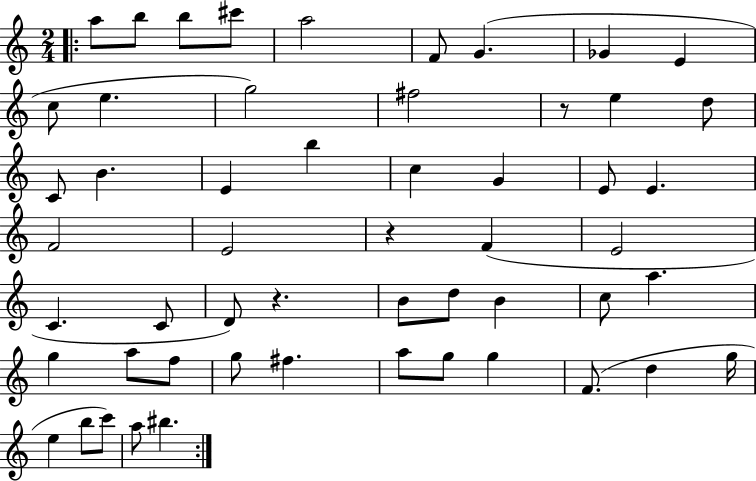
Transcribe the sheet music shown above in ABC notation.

X:1
T:
M:2/4
L:1/8
K:C
|: a b b ^c' | a4 | F (G3 | _G2 E2 |
c e3 | g4) | ^f4 | z e2 d |
C B3 | E2 b2 | c2 G2 | E E3 |
F4 | E4 | z2 (F2 | E4 |
C3 C | D) z3 | B d B2 | c a3 |
g2 a f | g ^f3 | a g g2 | (F3/2 d2 g/2 |
e2 b c') | a ^b3 :|